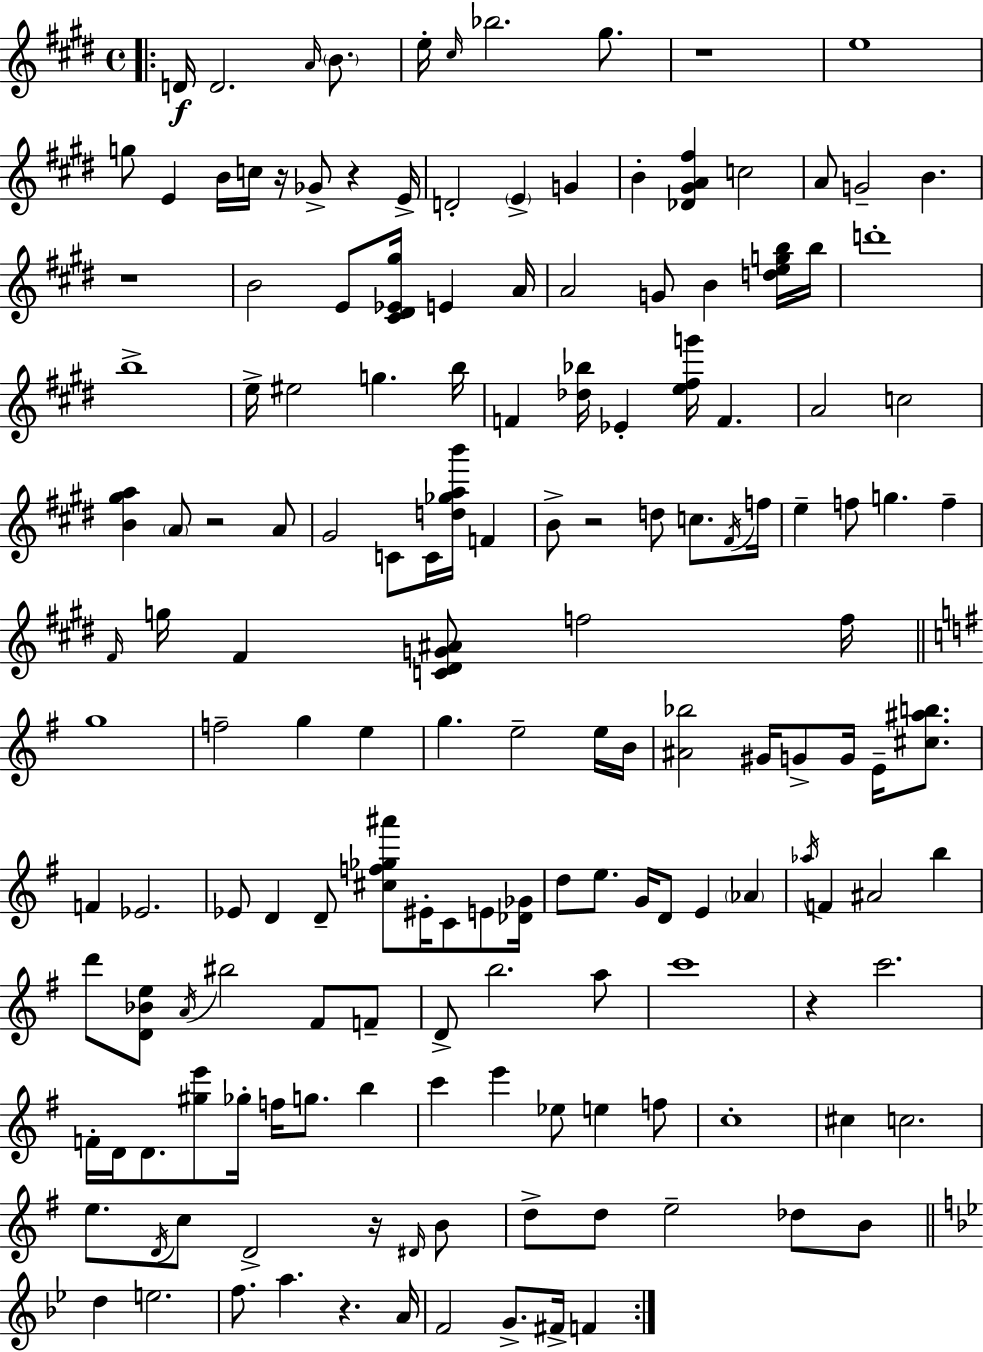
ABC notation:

X:1
T:
M:C
L:1/8
K:E
|: !f!=D/2 =D6 {A/2} B3/2 | .e/2 {c/2} _b6 g3/2 | z8 | e8 |
=g E2 B/2 =c/2 z/2 !accent!_G z2 !accent!E/2 | .=D4 !accent!E2 =G2 | .B2 [_DGAf]2 =c4 | A !tenuto!=G4 B3 |
z8 | B4 E [CD_Eg]/2 =E2 A/2 | A4 =G B2 [=de=gb]/2 b/2 | .=d'8 |
!accent!b8 | !accent!e/2 ^e4 =g3 b/2 | =F2 [_d_b]/2 ._E2 [=e^f=g']/2 =F3 | A4 =c4 |
[Bga]2 A z4 A | G4 =C =C/2 [=d_gab']/2 =F2 | !accent!B z4 =d =c3/2 {/F/2} =f/2 | !tenuto!e2 =f =g3 !tenuto!=f2 |
{F/2} =g/2 F2 [=CD=G^A] =f4 =f/2 ||
K:Em
g8 | !tenuto!=f4 g2 e2 | g3 !tenuto!e4 e/2 B/2 | [^A_b]4 ^G/2 !accent!=G =G/2 !tenuto!E/2 [^c^a=b]3/2 |
=F2 _E6 | _E D2 !tenuto!D [^c=f_g^a'] .^E/2 =C =E [_D_G]/2 | d e3/2 G/2 D E2 _A2 | {/_a/2} =F2 ^A4 b2 |
d' [D_Be] {/A/2} ^b4 F !tenuto!=F | !accent!D b6 a | c'8 | z2 c'6 |
.=F/2 D/2 D3/2 [^ge'] ._g/2 =f/2 =g3/2 b2 | c'2 e'2 _e =e2 =f | .c8 | ^c2 =c6 |
e3/2 {/D/2} c !accent!D4 z/2 {^D/2} B | !accent!d d !tenuto!e4 _d B ||
K:Gm
d2 =e6 | f3/2 a3 z3 A/2 | F4 !accent!G3/2 !accent!^F/2 =F2 :|